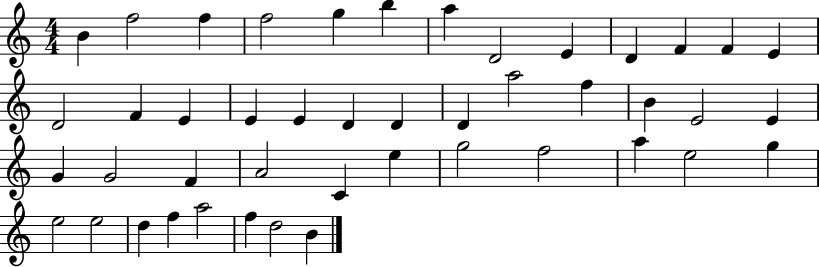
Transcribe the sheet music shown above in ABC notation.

X:1
T:
M:4/4
L:1/8
K:C
B2 f4 f2 | f4 g2 b2 | a2 D4 E2 | D2 F2 F2 E2 |
D4 F2 E2 | E2 E2 D2 D2 | D2 a4 f2 | B2 E4 E2 |
G2 G4 F2 | A4 C2 e2 | g4 f4 | a2 e4 g2 |
e4 e4 | d2 f2 a4 | f2 d4 B2 |]